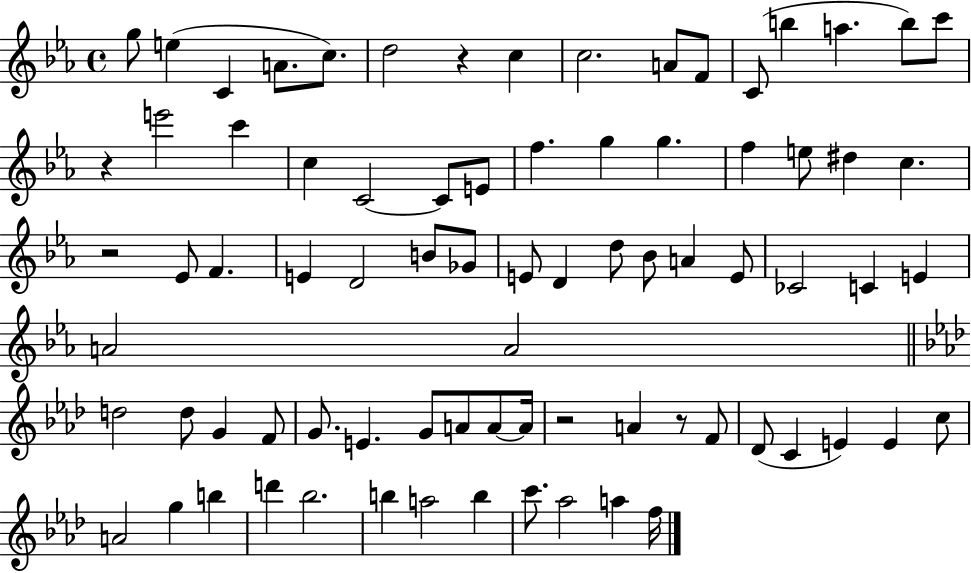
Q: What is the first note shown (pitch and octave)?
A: G5